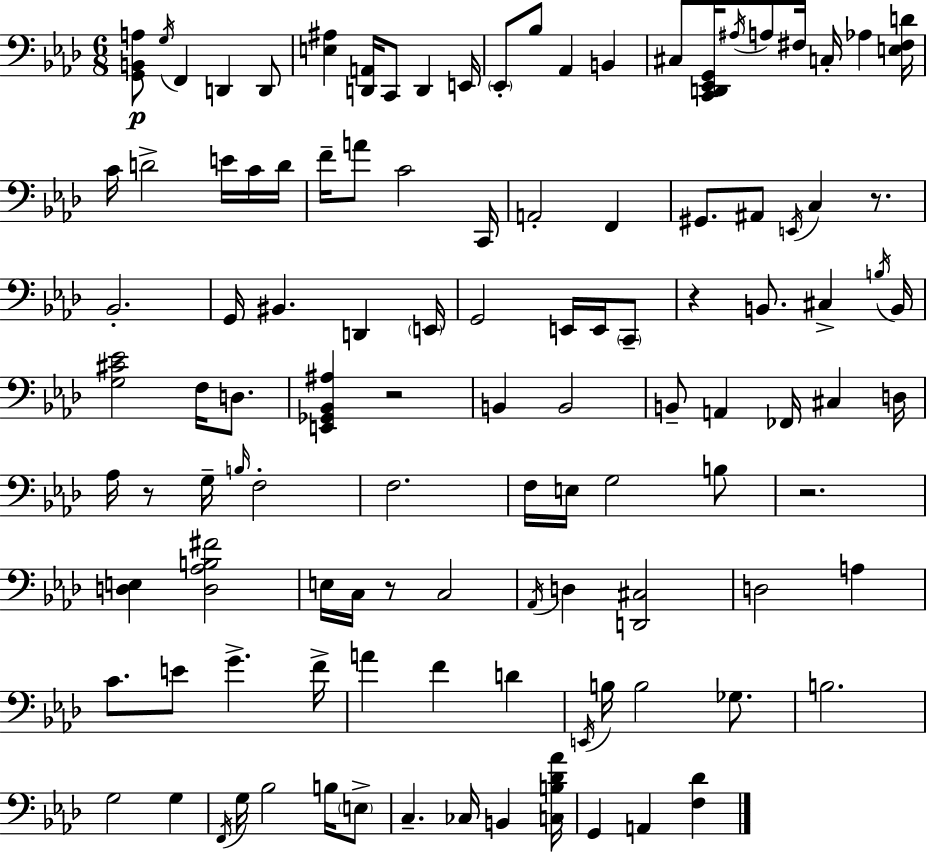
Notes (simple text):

[G2,B2,A3]/e {G3/s} F2/q D2/q D2/e [E3,A#3]/q [D2,A2]/s C2/e D2/q E2/s Eb2/e Bb3/e Ab2/q B2/q C#3/e [C2,D2,Eb2,G2]/s {A#3/s} A3/e F#3/s C3/s Ab3/q [E3,F#3,D4]/s C4/s D4/h E4/s C4/s D4/s F4/s A4/e C4/h C2/s A2/h F2/q G#2/e. A#2/e {E2/s} C3/q R/e. Bb2/h. G2/s B#2/q. D2/q E2/s G2/h E2/s E2/s C2/e R/q B2/e. C#3/q {B3/s} B2/s [G3,C#4,Eb4]/h F3/s D3/e. [E2,Gb2,Bb2,A#3]/q R/h B2/q B2/h B2/e A2/q Fb2/s C#3/q D3/s Ab3/s R/e G3/s {B3/s} F3/h F3/h. F3/s E3/s G3/h B3/e R/h. [D3,E3]/q [D3,Ab3,B3,F#4]/h E3/s C3/s R/e C3/h {Ab2/s} D3/q [D2,C#3]/h D3/h A3/q C4/e. E4/e G4/q. F4/s A4/q F4/q D4/q {E2/s} B3/s B3/h Gb3/e. B3/h. G3/h G3/q {F2/s} G3/s Bb3/h B3/s E3/e C3/q. Cb3/s B2/q [C3,B3,Db4,Ab4]/s G2/q A2/q [F3,Db4]/q